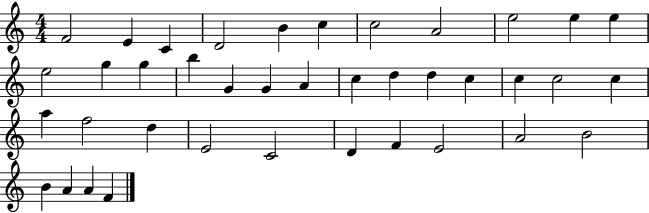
F4/h E4/q C4/q D4/h B4/q C5/q C5/h A4/h E5/h E5/q E5/q E5/h G5/q G5/q B5/q G4/q G4/q A4/q C5/q D5/q D5/q C5/q C5/q C5/h C5/q A5/q F5/h D5/q E4/h C4/h D4/q F4/q E4/h A4/h B4/h B4/q A4/q A4/q F4/q